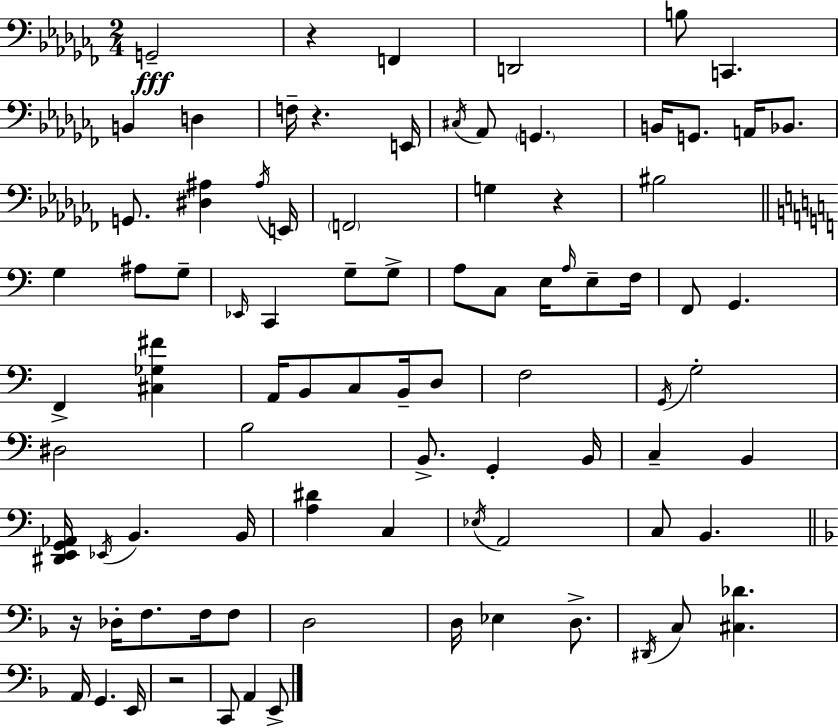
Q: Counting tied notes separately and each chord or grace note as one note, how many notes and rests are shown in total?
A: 87